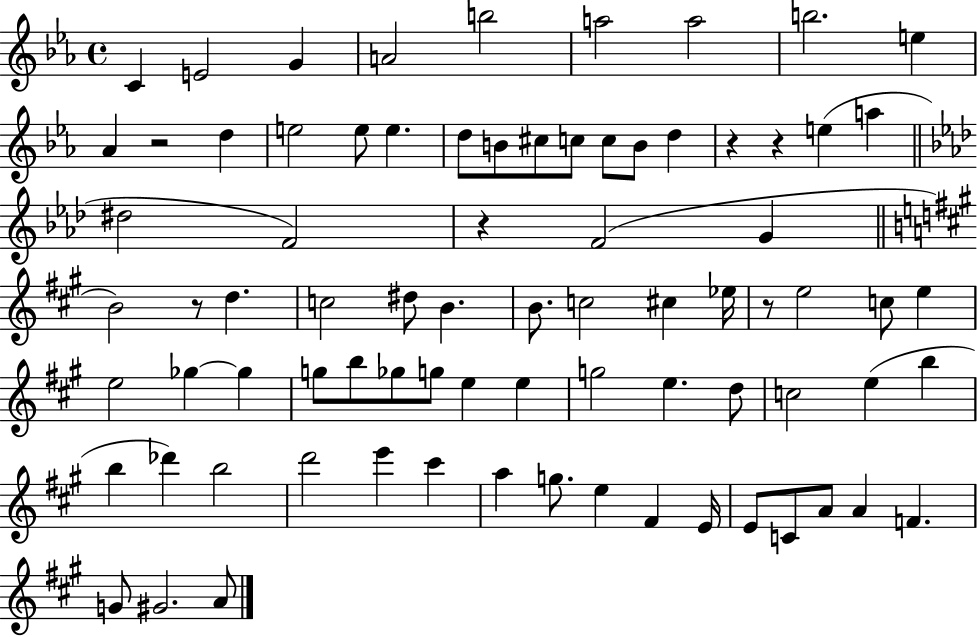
C4/q E4/h G4/q A4/h B5/h A5/h A5/h B5/h. E5/q Ab4/q R/h D5/q E5/h E5/e E5/q. D5/e B4/e C#5/e C5/e C5/e B4/e D5/q R/q R/q E5/q A5/q D#5/h F4/h R/q F4/h G4/q B4/h R/e D5/q. C5/h D#5/e B4/q. B4/e. C5/h C#5/q Eb5/s R/e E5/h C5/e E5/q E5/h Gb5/q Gb5/q G5/e B5/e Gb5/e G5/e E5/q E5/q G5/h E5/q. D5/e C5/h E5/q B5/q B5/q Db6/q B5/h D6/h E6/q C#6/q A5/q G5/e. E5/q F#4/q E4/s E4/e C4/e A4/e A4/q F4/q. G4/e G#4/h. A4/e